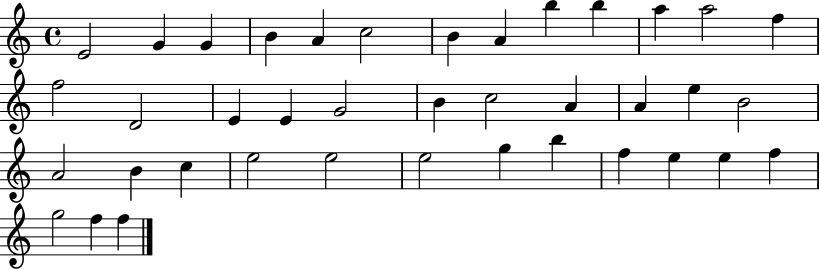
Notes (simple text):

E4/h G4/q G4/q B4/q A4/q C5/h B4/q A4/q B5/q B5/q A5/q A5/h F5/q F5/h D4/h E4/q E4/q G4/h B4/q C5/h A4/q A4/q E5/q B4/h A4/h B4/q C5/q E5/h E5/h E5/h G5/q B5/q F5/q E5/q E5/q F5/q G5/h F5/q F5/q